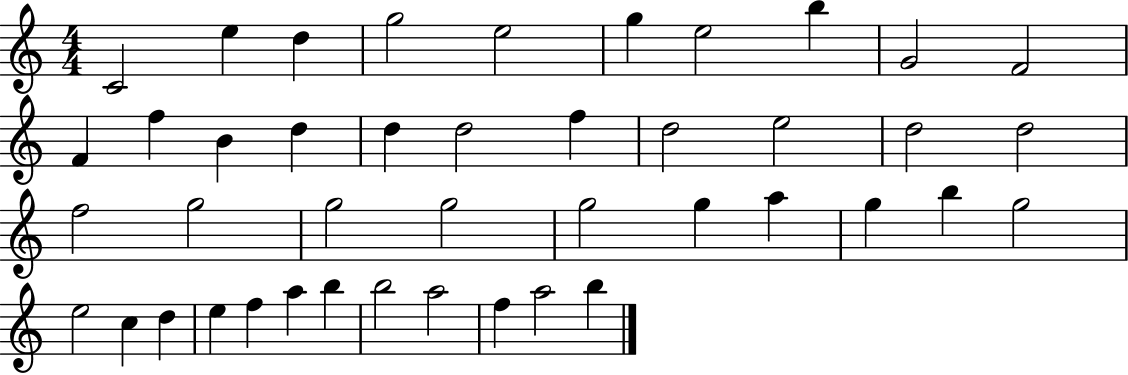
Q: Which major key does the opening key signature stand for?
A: C major